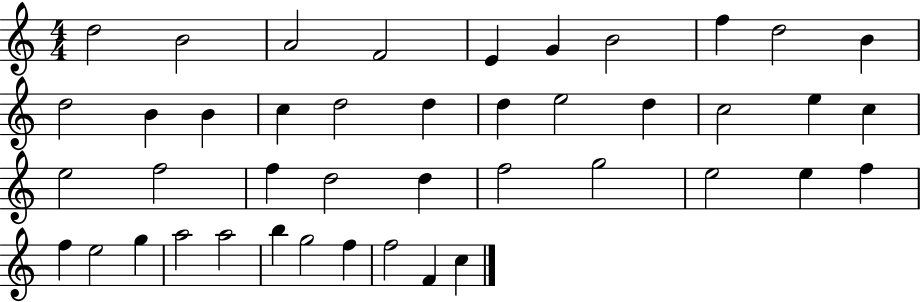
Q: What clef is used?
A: treble